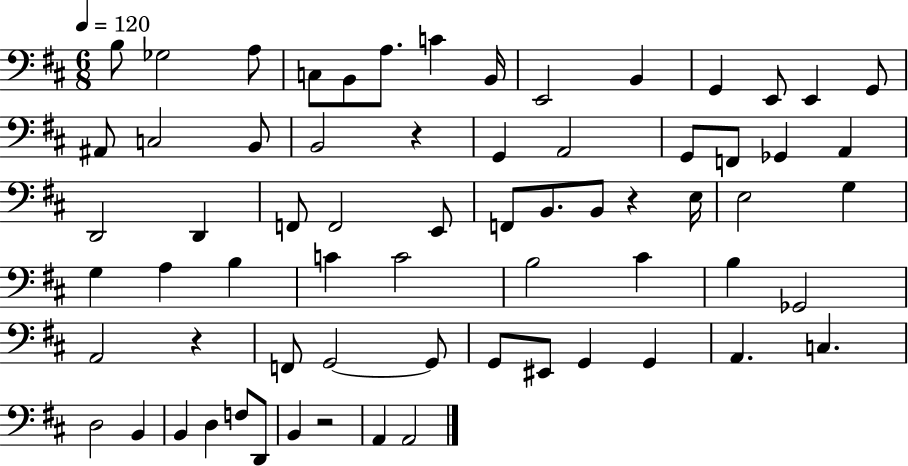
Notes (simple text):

B3/e Gb3/h A3/e C3/e B2/e A3/e. C4/q B2/s E2/h B2/q G2/q E2/e E2/q G2/e A#2/e C3/h B2/e B2/h R/q G2/q A2/h G2/e F2/e Gb2/q A2/q D2/h D2/q F2/e F2/h E2/e F2/e B2/e. B2/e R/q E3/s E3/h G3/q G3/q A3/q B3/q C4/q C4/h B3/h C#4/q B3/q Gb2/h A2/h R/q F2/e G2/h G2/e G2/e E#2/e G2/q G2/q A2/q. C3/q. D3/h B2/q B2/q D3/q F3/e D2/e B2/q R/h A2/q A2/h